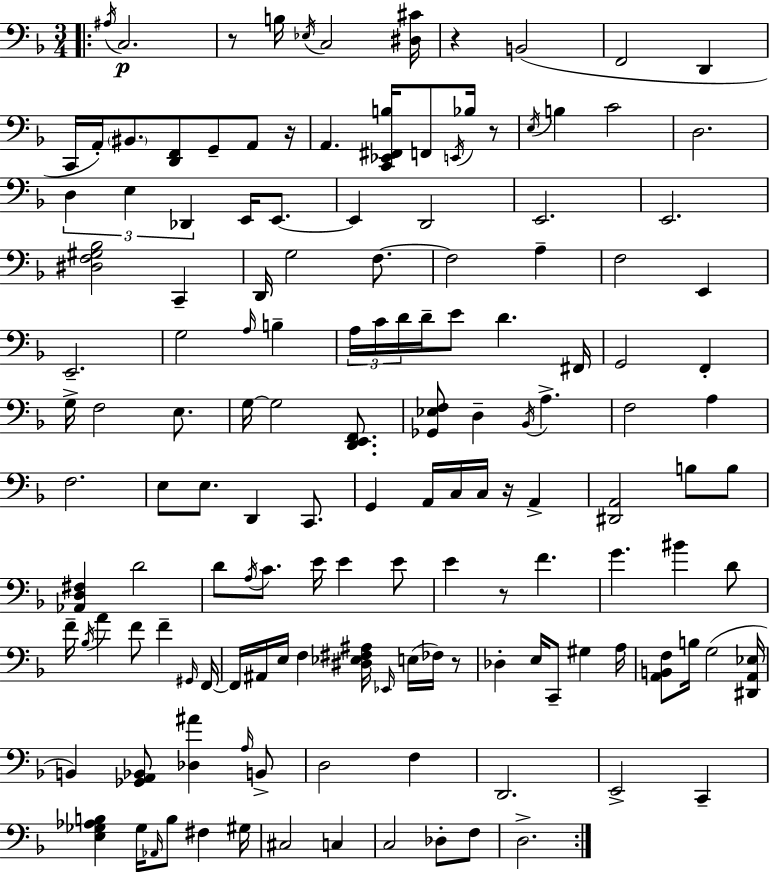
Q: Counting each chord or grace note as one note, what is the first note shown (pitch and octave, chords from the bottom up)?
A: A#3